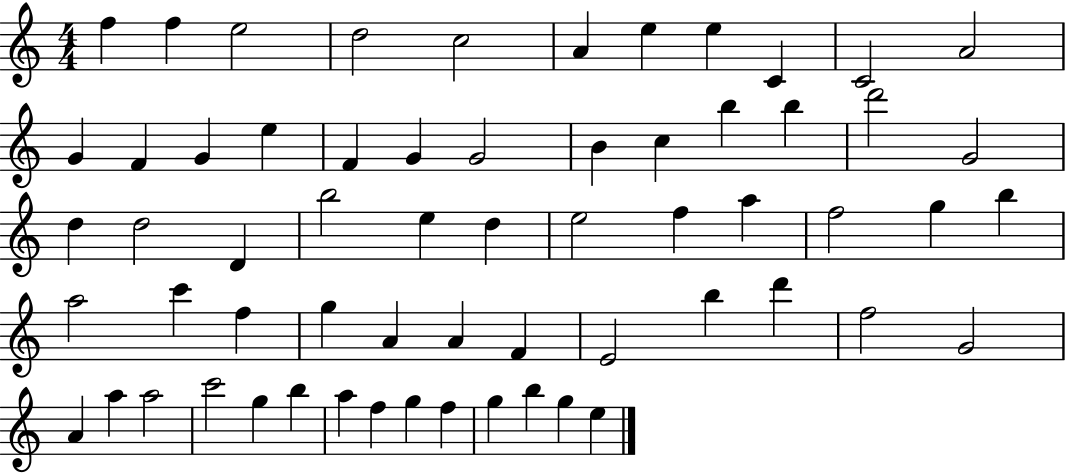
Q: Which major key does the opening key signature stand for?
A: C major